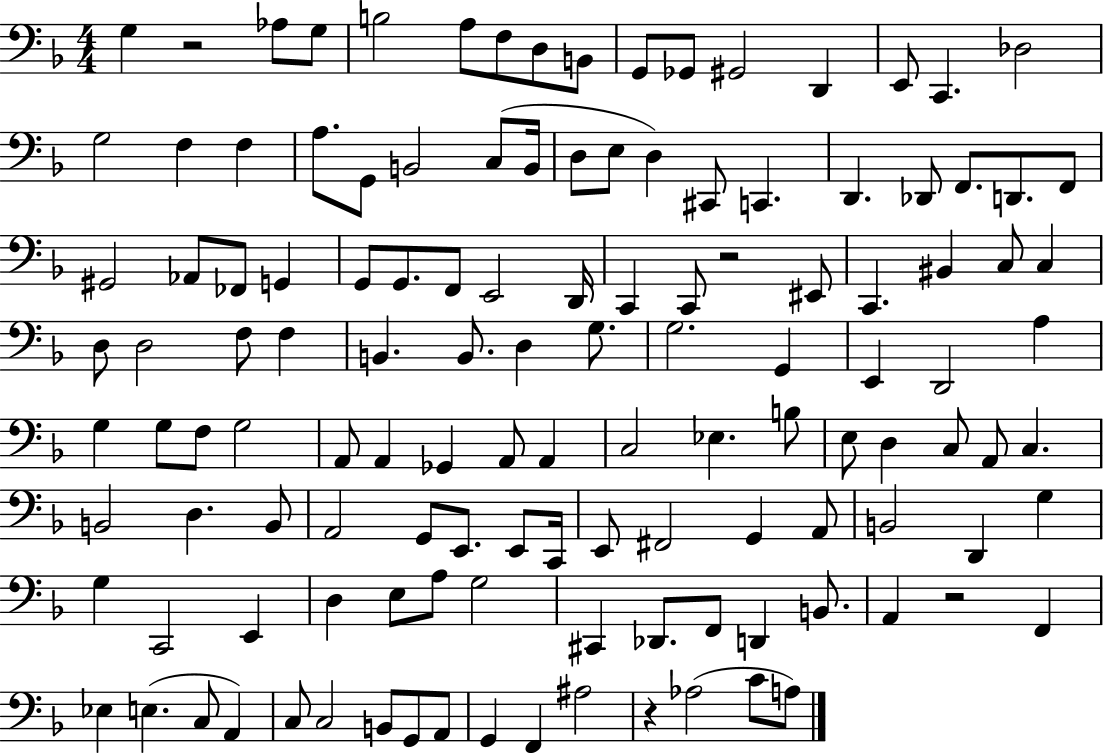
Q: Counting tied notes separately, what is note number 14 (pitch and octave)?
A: C2